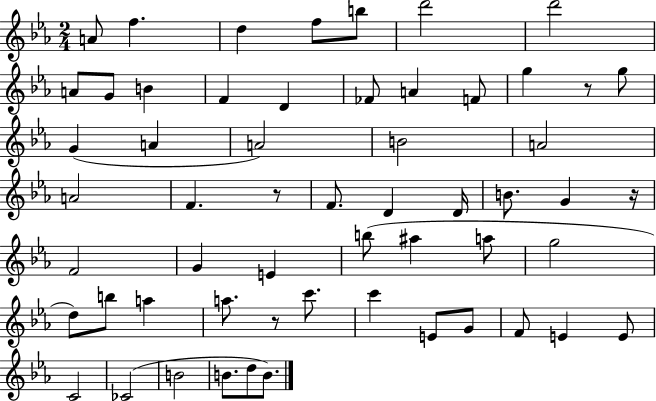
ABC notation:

X:1
T:
M:2/4
L:1/8
K:Eb
=A f3 | d2 f =b | d'4 | d'4 |
=A G =B2 | F2 D2 | _F =A2 =F | g2 z g |
(G2 =A2 | =A4) | =B4 | =A4 |
=A4 | F3 z | F3/2 D2 D/2 | =B3/2 G2 z/2 |
F4 | G2 =E2 | (=b ^a2 =a | g4 |
d) =b =a2 | =a3/2 z c'3/2 | c'2 =E G | F =E2 =E |
C4 | (_C4 | =B4 | =B3/2 d =B3/2) |]